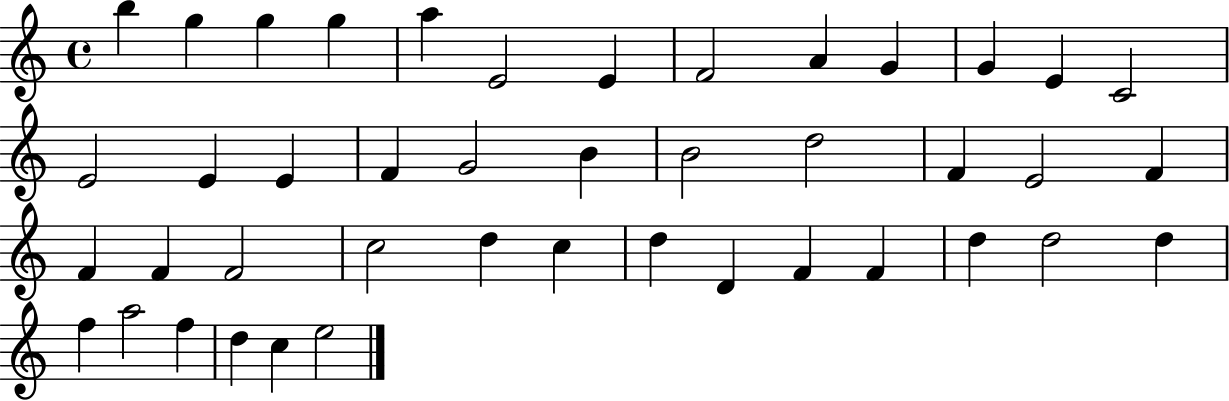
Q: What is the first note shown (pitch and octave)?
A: B5